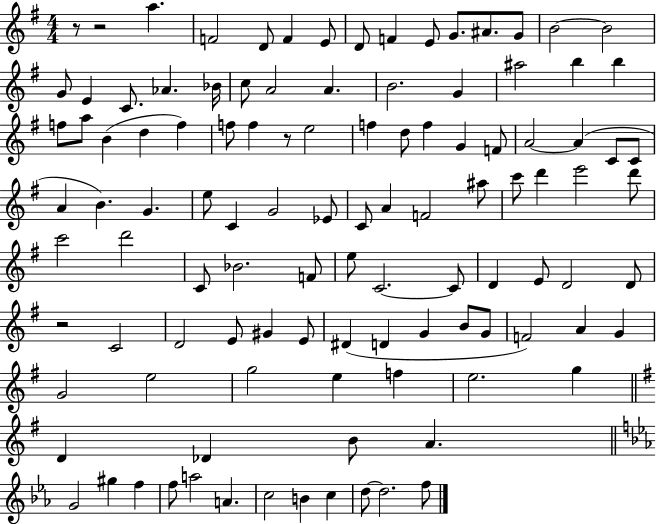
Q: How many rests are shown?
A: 4